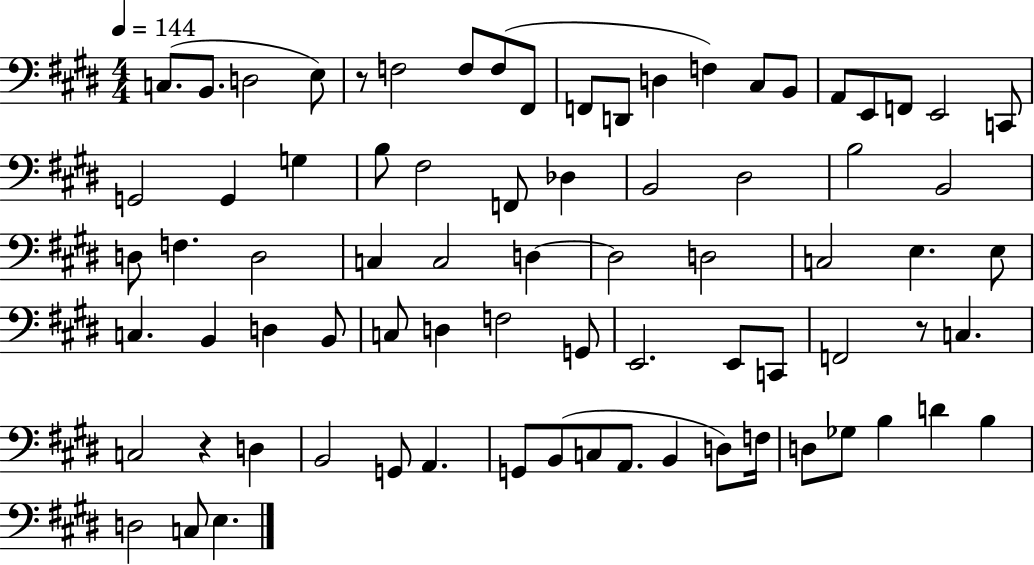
X:1
T:
M:4/4
L:1/8
Q:1/4=144
K:E clef=bass
(=C,3/2 B,,3/2 =D,4 E,) | z =F,4 =F, (=F, ^F,, | =F,, =D,, =D,2 =F,2) C, B,, | A,, E,, =F,, E,,4 =C,, |
=G,,4 =G,,2 =G,2 | B, F,4 =F,, _D,2 | B,,4 D,4 | B,4 B,,4 |
=D, =F,3 =D,4 | =C,2 =C,4 =D,2- | =D,4 =D,4 | =C,4 E,3 E, |
=C,3 B,,2 =D,2 B,, | =C, =D,2 =F,4 =G,, | E,,6 E,, =C,, | =F,,4 z =C,3 |
=C,4 z2 =D,2 | B,,4 =G,, A,,3 | =G,, (B,, =C, A,,3/2 B,,2 =D,) =F,/2 | =D, _G, B,2 =D2 B,2 |
=D,4 =C, E,3 |]